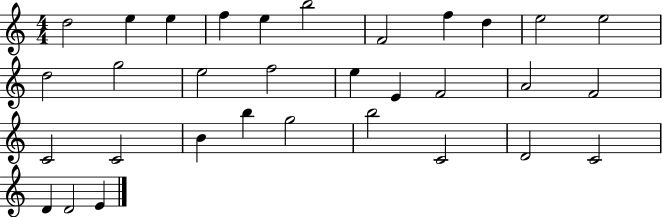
{
  \clef treble
  \numericTimeSignature
  \time 4/4
  \key c \major
  d''2 e''4 e''4 | f''4 e''4 b''2 | f'2 f''4 d''4 | e''2 e''2 | \break d''2 g''2 | e''2 f''2 | e''4 e'4 f'2 | a'2 f'2 | \break c'2 c'2 | b'4 b''4 g''2 | b''2 c'2 | d'2 c'2 | \break d'4 d'2 e'4 | \bar "|."
}